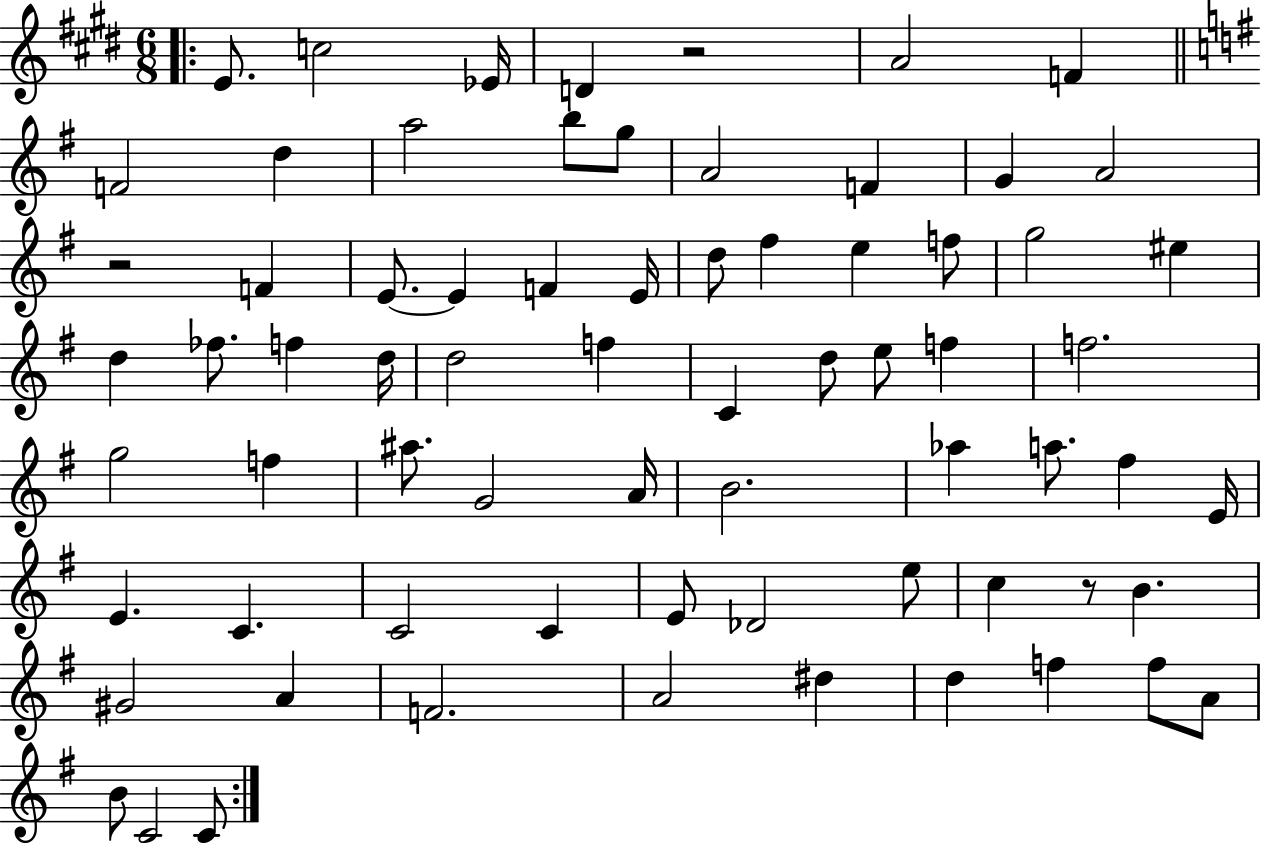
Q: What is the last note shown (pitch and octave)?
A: C4